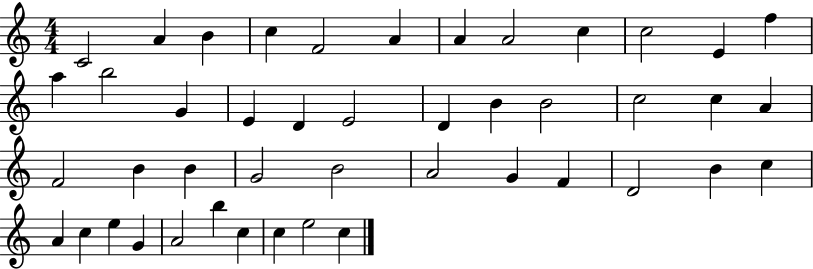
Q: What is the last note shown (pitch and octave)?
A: C5